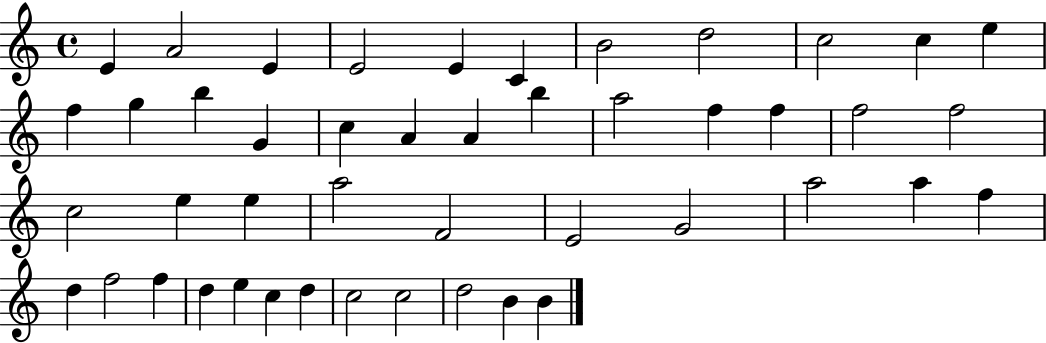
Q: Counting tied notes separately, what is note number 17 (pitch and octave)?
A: A4